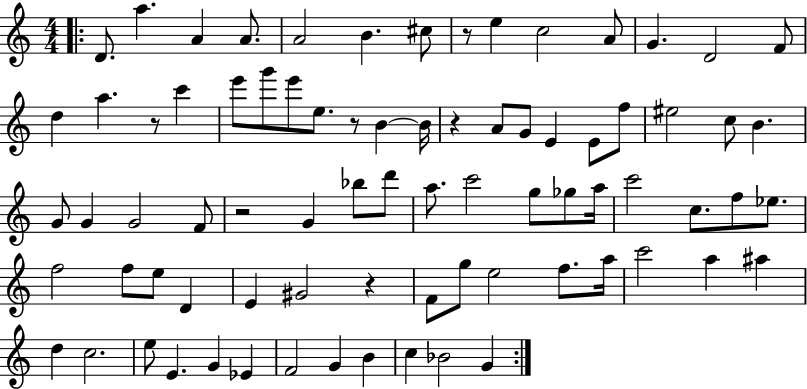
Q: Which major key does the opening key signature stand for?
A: C major